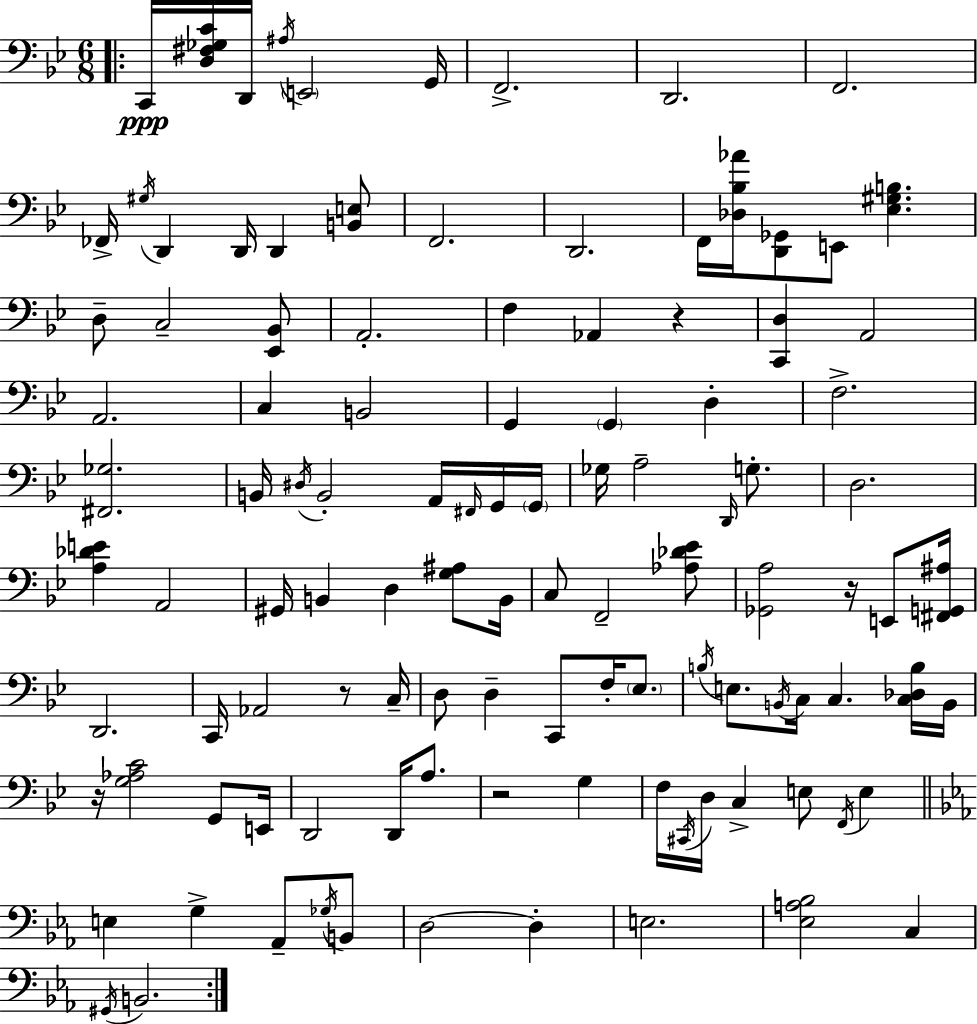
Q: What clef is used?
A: bass